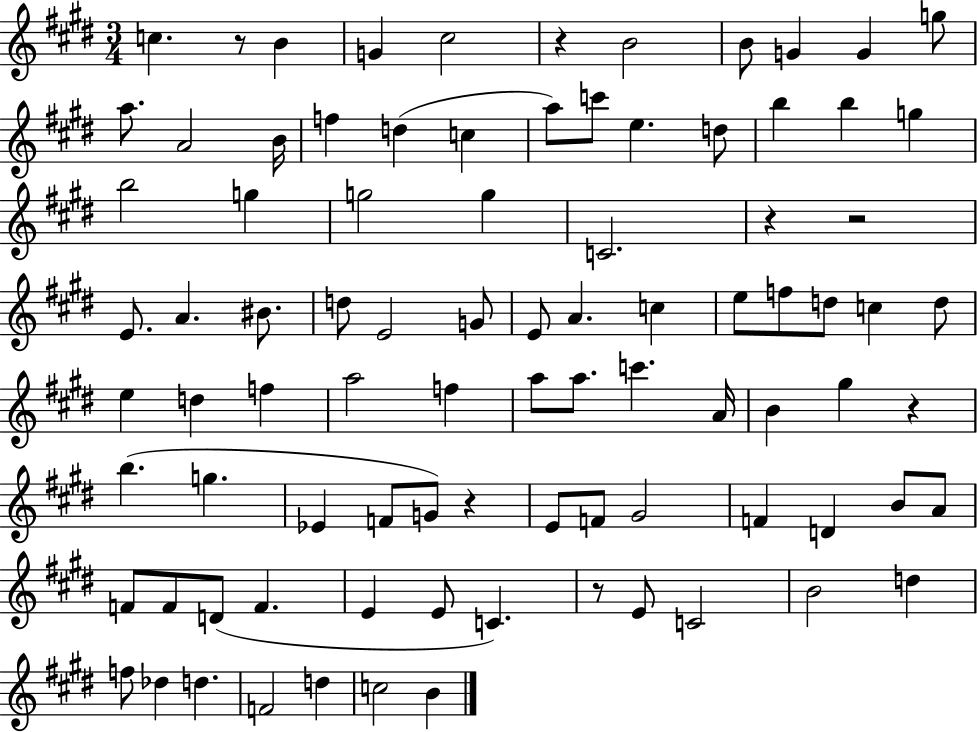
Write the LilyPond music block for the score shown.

{
  \clef treble
  \numericTimeSignature
  \time 3/4
  \key e \major
  c''4. r8 b'4 | g'4 cis''2 | r4 b'2 | b'8 g'4 g'4 g''8 | \break a''8. a'2 b'16 | f''4 d''4( c''4 | a''8) c'''8 e''4. d''8 | b''4 b''4 g''4 | \break b''2 g''4 | g''2 g''4 | c'2. | r4 r2 | \break e'8. a'4. bis'8. | d''8 e'2 g'8 | e'8 a'4. c''4 | e''8 f''8 d''8 c''4 d''8 | \break e''4 d''4 f''4 | a''2 f''4 | a''8 a''8. c'''4. a'16 | b'4 gis''4 r4 | \break b''4.( g''4. | ees'4 f'8 g'8) r4 | e'8 f'8 gis'2 | f'4 d'4 b'8 a'8 | \break f'8 f'8 d'8( f'4. | e'4 e'8 c'4.) | r8 e'8 c'2 | b'2 d''4 | \break f''8 des''4 d''4. | f'2 d''4 | c''2 b'4 | \bar "|."
}